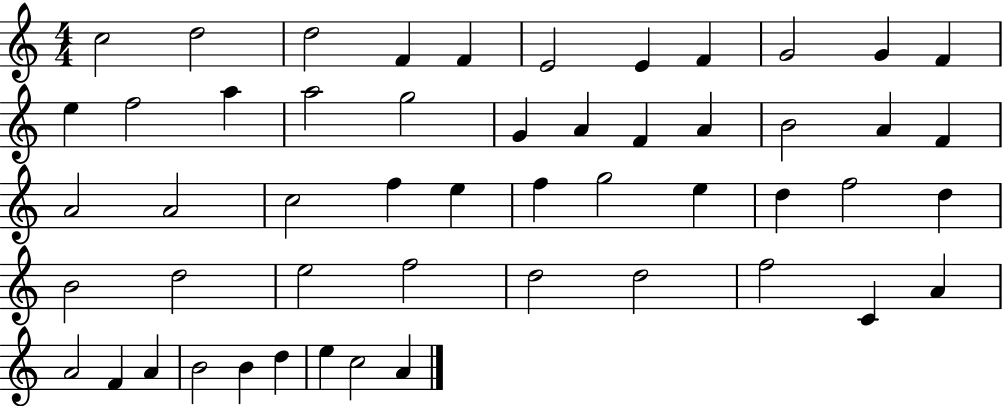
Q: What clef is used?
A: treble